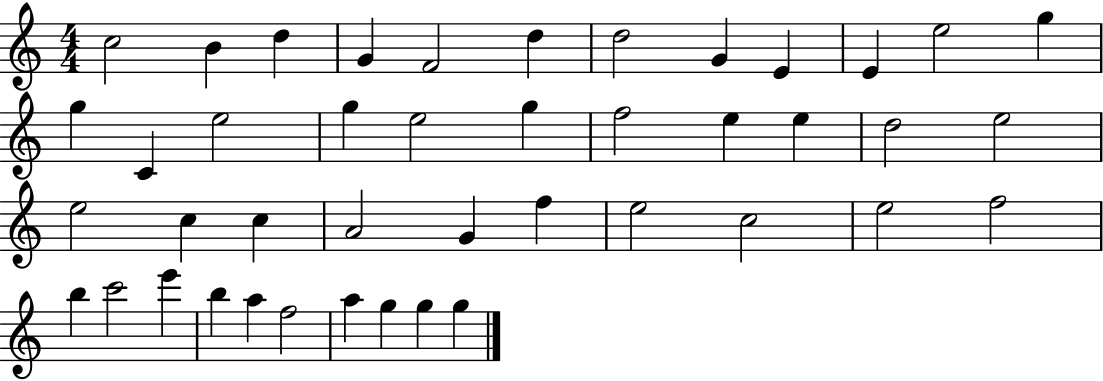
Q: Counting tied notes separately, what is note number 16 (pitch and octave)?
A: G5